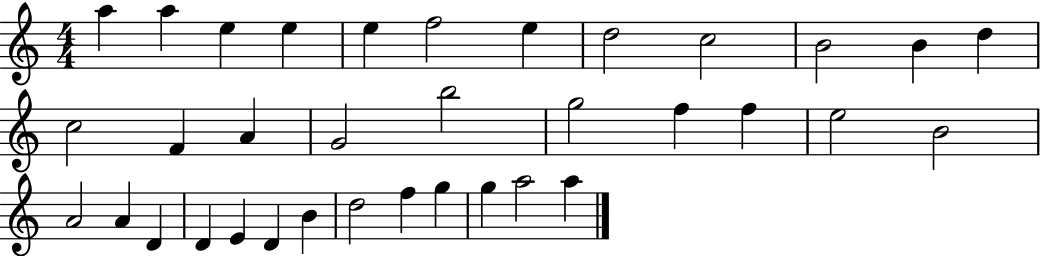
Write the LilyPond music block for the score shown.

{
  \clef treble
  \numericTimeSignature
  \time 4/4
  \key c \major
  a''4 a''4 e''4 e''4 | e''4 f''2 e''4 | d''2 c''2 | b'2 b'4 d''4 | \break c''2 f'4 a'4 | g'2 b''2 | g''2 f''4 f''4 | e''2 b'2 | \break a'2 a'4 d'4 | d'4 e'4 d'4 b'4 | d''2 f''4 g''4 | g''4 a''2 a''4 | \break \bar "|."
}